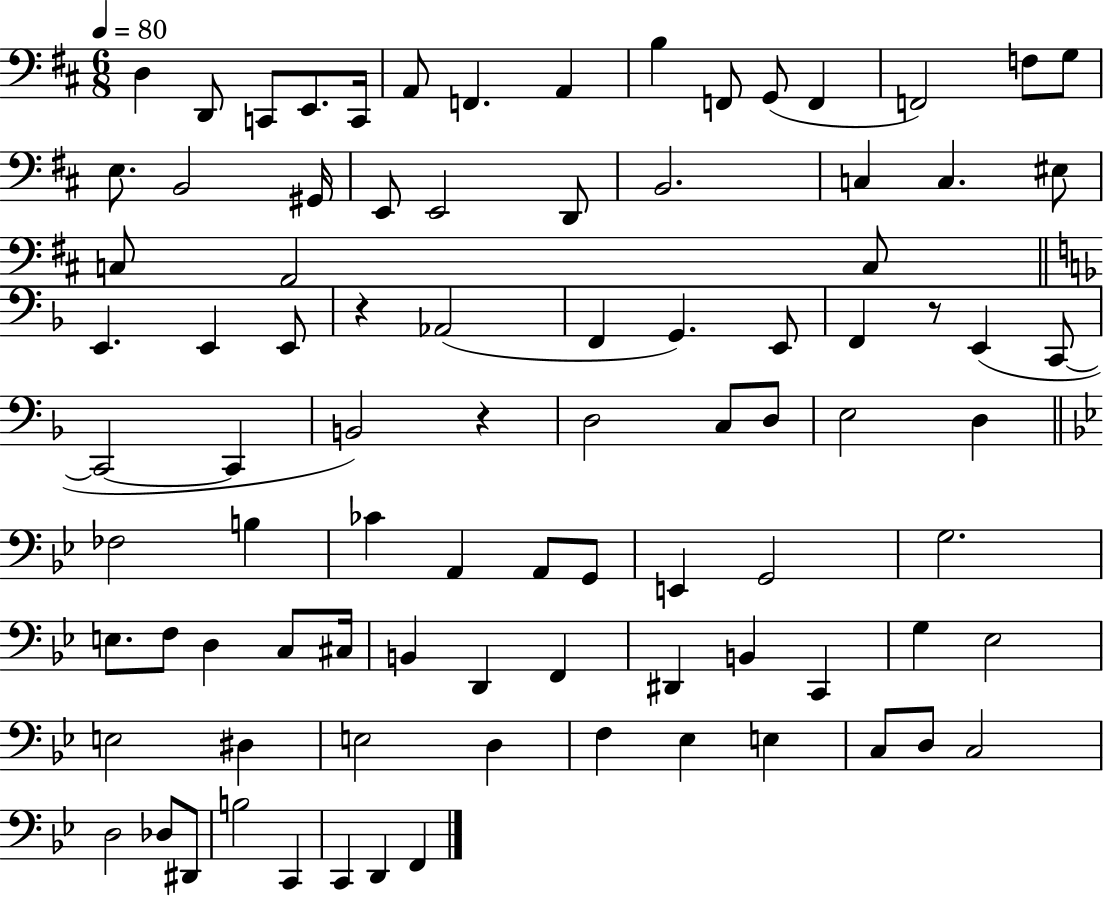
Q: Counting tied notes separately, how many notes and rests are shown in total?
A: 89